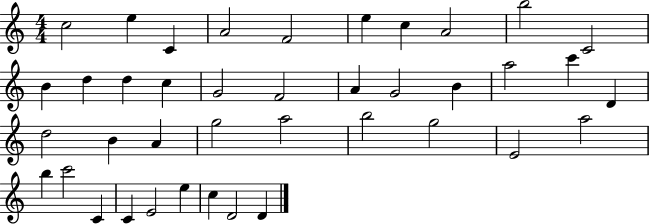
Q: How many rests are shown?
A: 0